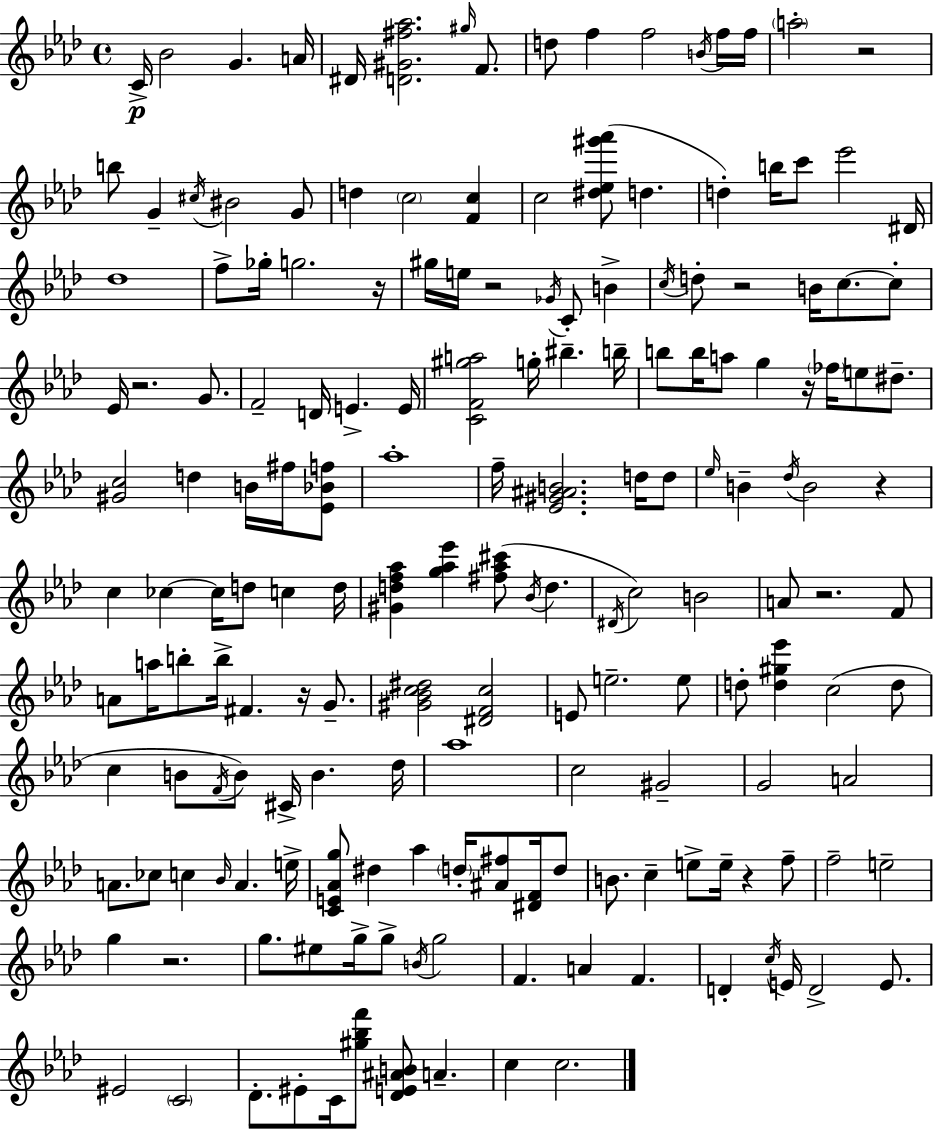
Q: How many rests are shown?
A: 11